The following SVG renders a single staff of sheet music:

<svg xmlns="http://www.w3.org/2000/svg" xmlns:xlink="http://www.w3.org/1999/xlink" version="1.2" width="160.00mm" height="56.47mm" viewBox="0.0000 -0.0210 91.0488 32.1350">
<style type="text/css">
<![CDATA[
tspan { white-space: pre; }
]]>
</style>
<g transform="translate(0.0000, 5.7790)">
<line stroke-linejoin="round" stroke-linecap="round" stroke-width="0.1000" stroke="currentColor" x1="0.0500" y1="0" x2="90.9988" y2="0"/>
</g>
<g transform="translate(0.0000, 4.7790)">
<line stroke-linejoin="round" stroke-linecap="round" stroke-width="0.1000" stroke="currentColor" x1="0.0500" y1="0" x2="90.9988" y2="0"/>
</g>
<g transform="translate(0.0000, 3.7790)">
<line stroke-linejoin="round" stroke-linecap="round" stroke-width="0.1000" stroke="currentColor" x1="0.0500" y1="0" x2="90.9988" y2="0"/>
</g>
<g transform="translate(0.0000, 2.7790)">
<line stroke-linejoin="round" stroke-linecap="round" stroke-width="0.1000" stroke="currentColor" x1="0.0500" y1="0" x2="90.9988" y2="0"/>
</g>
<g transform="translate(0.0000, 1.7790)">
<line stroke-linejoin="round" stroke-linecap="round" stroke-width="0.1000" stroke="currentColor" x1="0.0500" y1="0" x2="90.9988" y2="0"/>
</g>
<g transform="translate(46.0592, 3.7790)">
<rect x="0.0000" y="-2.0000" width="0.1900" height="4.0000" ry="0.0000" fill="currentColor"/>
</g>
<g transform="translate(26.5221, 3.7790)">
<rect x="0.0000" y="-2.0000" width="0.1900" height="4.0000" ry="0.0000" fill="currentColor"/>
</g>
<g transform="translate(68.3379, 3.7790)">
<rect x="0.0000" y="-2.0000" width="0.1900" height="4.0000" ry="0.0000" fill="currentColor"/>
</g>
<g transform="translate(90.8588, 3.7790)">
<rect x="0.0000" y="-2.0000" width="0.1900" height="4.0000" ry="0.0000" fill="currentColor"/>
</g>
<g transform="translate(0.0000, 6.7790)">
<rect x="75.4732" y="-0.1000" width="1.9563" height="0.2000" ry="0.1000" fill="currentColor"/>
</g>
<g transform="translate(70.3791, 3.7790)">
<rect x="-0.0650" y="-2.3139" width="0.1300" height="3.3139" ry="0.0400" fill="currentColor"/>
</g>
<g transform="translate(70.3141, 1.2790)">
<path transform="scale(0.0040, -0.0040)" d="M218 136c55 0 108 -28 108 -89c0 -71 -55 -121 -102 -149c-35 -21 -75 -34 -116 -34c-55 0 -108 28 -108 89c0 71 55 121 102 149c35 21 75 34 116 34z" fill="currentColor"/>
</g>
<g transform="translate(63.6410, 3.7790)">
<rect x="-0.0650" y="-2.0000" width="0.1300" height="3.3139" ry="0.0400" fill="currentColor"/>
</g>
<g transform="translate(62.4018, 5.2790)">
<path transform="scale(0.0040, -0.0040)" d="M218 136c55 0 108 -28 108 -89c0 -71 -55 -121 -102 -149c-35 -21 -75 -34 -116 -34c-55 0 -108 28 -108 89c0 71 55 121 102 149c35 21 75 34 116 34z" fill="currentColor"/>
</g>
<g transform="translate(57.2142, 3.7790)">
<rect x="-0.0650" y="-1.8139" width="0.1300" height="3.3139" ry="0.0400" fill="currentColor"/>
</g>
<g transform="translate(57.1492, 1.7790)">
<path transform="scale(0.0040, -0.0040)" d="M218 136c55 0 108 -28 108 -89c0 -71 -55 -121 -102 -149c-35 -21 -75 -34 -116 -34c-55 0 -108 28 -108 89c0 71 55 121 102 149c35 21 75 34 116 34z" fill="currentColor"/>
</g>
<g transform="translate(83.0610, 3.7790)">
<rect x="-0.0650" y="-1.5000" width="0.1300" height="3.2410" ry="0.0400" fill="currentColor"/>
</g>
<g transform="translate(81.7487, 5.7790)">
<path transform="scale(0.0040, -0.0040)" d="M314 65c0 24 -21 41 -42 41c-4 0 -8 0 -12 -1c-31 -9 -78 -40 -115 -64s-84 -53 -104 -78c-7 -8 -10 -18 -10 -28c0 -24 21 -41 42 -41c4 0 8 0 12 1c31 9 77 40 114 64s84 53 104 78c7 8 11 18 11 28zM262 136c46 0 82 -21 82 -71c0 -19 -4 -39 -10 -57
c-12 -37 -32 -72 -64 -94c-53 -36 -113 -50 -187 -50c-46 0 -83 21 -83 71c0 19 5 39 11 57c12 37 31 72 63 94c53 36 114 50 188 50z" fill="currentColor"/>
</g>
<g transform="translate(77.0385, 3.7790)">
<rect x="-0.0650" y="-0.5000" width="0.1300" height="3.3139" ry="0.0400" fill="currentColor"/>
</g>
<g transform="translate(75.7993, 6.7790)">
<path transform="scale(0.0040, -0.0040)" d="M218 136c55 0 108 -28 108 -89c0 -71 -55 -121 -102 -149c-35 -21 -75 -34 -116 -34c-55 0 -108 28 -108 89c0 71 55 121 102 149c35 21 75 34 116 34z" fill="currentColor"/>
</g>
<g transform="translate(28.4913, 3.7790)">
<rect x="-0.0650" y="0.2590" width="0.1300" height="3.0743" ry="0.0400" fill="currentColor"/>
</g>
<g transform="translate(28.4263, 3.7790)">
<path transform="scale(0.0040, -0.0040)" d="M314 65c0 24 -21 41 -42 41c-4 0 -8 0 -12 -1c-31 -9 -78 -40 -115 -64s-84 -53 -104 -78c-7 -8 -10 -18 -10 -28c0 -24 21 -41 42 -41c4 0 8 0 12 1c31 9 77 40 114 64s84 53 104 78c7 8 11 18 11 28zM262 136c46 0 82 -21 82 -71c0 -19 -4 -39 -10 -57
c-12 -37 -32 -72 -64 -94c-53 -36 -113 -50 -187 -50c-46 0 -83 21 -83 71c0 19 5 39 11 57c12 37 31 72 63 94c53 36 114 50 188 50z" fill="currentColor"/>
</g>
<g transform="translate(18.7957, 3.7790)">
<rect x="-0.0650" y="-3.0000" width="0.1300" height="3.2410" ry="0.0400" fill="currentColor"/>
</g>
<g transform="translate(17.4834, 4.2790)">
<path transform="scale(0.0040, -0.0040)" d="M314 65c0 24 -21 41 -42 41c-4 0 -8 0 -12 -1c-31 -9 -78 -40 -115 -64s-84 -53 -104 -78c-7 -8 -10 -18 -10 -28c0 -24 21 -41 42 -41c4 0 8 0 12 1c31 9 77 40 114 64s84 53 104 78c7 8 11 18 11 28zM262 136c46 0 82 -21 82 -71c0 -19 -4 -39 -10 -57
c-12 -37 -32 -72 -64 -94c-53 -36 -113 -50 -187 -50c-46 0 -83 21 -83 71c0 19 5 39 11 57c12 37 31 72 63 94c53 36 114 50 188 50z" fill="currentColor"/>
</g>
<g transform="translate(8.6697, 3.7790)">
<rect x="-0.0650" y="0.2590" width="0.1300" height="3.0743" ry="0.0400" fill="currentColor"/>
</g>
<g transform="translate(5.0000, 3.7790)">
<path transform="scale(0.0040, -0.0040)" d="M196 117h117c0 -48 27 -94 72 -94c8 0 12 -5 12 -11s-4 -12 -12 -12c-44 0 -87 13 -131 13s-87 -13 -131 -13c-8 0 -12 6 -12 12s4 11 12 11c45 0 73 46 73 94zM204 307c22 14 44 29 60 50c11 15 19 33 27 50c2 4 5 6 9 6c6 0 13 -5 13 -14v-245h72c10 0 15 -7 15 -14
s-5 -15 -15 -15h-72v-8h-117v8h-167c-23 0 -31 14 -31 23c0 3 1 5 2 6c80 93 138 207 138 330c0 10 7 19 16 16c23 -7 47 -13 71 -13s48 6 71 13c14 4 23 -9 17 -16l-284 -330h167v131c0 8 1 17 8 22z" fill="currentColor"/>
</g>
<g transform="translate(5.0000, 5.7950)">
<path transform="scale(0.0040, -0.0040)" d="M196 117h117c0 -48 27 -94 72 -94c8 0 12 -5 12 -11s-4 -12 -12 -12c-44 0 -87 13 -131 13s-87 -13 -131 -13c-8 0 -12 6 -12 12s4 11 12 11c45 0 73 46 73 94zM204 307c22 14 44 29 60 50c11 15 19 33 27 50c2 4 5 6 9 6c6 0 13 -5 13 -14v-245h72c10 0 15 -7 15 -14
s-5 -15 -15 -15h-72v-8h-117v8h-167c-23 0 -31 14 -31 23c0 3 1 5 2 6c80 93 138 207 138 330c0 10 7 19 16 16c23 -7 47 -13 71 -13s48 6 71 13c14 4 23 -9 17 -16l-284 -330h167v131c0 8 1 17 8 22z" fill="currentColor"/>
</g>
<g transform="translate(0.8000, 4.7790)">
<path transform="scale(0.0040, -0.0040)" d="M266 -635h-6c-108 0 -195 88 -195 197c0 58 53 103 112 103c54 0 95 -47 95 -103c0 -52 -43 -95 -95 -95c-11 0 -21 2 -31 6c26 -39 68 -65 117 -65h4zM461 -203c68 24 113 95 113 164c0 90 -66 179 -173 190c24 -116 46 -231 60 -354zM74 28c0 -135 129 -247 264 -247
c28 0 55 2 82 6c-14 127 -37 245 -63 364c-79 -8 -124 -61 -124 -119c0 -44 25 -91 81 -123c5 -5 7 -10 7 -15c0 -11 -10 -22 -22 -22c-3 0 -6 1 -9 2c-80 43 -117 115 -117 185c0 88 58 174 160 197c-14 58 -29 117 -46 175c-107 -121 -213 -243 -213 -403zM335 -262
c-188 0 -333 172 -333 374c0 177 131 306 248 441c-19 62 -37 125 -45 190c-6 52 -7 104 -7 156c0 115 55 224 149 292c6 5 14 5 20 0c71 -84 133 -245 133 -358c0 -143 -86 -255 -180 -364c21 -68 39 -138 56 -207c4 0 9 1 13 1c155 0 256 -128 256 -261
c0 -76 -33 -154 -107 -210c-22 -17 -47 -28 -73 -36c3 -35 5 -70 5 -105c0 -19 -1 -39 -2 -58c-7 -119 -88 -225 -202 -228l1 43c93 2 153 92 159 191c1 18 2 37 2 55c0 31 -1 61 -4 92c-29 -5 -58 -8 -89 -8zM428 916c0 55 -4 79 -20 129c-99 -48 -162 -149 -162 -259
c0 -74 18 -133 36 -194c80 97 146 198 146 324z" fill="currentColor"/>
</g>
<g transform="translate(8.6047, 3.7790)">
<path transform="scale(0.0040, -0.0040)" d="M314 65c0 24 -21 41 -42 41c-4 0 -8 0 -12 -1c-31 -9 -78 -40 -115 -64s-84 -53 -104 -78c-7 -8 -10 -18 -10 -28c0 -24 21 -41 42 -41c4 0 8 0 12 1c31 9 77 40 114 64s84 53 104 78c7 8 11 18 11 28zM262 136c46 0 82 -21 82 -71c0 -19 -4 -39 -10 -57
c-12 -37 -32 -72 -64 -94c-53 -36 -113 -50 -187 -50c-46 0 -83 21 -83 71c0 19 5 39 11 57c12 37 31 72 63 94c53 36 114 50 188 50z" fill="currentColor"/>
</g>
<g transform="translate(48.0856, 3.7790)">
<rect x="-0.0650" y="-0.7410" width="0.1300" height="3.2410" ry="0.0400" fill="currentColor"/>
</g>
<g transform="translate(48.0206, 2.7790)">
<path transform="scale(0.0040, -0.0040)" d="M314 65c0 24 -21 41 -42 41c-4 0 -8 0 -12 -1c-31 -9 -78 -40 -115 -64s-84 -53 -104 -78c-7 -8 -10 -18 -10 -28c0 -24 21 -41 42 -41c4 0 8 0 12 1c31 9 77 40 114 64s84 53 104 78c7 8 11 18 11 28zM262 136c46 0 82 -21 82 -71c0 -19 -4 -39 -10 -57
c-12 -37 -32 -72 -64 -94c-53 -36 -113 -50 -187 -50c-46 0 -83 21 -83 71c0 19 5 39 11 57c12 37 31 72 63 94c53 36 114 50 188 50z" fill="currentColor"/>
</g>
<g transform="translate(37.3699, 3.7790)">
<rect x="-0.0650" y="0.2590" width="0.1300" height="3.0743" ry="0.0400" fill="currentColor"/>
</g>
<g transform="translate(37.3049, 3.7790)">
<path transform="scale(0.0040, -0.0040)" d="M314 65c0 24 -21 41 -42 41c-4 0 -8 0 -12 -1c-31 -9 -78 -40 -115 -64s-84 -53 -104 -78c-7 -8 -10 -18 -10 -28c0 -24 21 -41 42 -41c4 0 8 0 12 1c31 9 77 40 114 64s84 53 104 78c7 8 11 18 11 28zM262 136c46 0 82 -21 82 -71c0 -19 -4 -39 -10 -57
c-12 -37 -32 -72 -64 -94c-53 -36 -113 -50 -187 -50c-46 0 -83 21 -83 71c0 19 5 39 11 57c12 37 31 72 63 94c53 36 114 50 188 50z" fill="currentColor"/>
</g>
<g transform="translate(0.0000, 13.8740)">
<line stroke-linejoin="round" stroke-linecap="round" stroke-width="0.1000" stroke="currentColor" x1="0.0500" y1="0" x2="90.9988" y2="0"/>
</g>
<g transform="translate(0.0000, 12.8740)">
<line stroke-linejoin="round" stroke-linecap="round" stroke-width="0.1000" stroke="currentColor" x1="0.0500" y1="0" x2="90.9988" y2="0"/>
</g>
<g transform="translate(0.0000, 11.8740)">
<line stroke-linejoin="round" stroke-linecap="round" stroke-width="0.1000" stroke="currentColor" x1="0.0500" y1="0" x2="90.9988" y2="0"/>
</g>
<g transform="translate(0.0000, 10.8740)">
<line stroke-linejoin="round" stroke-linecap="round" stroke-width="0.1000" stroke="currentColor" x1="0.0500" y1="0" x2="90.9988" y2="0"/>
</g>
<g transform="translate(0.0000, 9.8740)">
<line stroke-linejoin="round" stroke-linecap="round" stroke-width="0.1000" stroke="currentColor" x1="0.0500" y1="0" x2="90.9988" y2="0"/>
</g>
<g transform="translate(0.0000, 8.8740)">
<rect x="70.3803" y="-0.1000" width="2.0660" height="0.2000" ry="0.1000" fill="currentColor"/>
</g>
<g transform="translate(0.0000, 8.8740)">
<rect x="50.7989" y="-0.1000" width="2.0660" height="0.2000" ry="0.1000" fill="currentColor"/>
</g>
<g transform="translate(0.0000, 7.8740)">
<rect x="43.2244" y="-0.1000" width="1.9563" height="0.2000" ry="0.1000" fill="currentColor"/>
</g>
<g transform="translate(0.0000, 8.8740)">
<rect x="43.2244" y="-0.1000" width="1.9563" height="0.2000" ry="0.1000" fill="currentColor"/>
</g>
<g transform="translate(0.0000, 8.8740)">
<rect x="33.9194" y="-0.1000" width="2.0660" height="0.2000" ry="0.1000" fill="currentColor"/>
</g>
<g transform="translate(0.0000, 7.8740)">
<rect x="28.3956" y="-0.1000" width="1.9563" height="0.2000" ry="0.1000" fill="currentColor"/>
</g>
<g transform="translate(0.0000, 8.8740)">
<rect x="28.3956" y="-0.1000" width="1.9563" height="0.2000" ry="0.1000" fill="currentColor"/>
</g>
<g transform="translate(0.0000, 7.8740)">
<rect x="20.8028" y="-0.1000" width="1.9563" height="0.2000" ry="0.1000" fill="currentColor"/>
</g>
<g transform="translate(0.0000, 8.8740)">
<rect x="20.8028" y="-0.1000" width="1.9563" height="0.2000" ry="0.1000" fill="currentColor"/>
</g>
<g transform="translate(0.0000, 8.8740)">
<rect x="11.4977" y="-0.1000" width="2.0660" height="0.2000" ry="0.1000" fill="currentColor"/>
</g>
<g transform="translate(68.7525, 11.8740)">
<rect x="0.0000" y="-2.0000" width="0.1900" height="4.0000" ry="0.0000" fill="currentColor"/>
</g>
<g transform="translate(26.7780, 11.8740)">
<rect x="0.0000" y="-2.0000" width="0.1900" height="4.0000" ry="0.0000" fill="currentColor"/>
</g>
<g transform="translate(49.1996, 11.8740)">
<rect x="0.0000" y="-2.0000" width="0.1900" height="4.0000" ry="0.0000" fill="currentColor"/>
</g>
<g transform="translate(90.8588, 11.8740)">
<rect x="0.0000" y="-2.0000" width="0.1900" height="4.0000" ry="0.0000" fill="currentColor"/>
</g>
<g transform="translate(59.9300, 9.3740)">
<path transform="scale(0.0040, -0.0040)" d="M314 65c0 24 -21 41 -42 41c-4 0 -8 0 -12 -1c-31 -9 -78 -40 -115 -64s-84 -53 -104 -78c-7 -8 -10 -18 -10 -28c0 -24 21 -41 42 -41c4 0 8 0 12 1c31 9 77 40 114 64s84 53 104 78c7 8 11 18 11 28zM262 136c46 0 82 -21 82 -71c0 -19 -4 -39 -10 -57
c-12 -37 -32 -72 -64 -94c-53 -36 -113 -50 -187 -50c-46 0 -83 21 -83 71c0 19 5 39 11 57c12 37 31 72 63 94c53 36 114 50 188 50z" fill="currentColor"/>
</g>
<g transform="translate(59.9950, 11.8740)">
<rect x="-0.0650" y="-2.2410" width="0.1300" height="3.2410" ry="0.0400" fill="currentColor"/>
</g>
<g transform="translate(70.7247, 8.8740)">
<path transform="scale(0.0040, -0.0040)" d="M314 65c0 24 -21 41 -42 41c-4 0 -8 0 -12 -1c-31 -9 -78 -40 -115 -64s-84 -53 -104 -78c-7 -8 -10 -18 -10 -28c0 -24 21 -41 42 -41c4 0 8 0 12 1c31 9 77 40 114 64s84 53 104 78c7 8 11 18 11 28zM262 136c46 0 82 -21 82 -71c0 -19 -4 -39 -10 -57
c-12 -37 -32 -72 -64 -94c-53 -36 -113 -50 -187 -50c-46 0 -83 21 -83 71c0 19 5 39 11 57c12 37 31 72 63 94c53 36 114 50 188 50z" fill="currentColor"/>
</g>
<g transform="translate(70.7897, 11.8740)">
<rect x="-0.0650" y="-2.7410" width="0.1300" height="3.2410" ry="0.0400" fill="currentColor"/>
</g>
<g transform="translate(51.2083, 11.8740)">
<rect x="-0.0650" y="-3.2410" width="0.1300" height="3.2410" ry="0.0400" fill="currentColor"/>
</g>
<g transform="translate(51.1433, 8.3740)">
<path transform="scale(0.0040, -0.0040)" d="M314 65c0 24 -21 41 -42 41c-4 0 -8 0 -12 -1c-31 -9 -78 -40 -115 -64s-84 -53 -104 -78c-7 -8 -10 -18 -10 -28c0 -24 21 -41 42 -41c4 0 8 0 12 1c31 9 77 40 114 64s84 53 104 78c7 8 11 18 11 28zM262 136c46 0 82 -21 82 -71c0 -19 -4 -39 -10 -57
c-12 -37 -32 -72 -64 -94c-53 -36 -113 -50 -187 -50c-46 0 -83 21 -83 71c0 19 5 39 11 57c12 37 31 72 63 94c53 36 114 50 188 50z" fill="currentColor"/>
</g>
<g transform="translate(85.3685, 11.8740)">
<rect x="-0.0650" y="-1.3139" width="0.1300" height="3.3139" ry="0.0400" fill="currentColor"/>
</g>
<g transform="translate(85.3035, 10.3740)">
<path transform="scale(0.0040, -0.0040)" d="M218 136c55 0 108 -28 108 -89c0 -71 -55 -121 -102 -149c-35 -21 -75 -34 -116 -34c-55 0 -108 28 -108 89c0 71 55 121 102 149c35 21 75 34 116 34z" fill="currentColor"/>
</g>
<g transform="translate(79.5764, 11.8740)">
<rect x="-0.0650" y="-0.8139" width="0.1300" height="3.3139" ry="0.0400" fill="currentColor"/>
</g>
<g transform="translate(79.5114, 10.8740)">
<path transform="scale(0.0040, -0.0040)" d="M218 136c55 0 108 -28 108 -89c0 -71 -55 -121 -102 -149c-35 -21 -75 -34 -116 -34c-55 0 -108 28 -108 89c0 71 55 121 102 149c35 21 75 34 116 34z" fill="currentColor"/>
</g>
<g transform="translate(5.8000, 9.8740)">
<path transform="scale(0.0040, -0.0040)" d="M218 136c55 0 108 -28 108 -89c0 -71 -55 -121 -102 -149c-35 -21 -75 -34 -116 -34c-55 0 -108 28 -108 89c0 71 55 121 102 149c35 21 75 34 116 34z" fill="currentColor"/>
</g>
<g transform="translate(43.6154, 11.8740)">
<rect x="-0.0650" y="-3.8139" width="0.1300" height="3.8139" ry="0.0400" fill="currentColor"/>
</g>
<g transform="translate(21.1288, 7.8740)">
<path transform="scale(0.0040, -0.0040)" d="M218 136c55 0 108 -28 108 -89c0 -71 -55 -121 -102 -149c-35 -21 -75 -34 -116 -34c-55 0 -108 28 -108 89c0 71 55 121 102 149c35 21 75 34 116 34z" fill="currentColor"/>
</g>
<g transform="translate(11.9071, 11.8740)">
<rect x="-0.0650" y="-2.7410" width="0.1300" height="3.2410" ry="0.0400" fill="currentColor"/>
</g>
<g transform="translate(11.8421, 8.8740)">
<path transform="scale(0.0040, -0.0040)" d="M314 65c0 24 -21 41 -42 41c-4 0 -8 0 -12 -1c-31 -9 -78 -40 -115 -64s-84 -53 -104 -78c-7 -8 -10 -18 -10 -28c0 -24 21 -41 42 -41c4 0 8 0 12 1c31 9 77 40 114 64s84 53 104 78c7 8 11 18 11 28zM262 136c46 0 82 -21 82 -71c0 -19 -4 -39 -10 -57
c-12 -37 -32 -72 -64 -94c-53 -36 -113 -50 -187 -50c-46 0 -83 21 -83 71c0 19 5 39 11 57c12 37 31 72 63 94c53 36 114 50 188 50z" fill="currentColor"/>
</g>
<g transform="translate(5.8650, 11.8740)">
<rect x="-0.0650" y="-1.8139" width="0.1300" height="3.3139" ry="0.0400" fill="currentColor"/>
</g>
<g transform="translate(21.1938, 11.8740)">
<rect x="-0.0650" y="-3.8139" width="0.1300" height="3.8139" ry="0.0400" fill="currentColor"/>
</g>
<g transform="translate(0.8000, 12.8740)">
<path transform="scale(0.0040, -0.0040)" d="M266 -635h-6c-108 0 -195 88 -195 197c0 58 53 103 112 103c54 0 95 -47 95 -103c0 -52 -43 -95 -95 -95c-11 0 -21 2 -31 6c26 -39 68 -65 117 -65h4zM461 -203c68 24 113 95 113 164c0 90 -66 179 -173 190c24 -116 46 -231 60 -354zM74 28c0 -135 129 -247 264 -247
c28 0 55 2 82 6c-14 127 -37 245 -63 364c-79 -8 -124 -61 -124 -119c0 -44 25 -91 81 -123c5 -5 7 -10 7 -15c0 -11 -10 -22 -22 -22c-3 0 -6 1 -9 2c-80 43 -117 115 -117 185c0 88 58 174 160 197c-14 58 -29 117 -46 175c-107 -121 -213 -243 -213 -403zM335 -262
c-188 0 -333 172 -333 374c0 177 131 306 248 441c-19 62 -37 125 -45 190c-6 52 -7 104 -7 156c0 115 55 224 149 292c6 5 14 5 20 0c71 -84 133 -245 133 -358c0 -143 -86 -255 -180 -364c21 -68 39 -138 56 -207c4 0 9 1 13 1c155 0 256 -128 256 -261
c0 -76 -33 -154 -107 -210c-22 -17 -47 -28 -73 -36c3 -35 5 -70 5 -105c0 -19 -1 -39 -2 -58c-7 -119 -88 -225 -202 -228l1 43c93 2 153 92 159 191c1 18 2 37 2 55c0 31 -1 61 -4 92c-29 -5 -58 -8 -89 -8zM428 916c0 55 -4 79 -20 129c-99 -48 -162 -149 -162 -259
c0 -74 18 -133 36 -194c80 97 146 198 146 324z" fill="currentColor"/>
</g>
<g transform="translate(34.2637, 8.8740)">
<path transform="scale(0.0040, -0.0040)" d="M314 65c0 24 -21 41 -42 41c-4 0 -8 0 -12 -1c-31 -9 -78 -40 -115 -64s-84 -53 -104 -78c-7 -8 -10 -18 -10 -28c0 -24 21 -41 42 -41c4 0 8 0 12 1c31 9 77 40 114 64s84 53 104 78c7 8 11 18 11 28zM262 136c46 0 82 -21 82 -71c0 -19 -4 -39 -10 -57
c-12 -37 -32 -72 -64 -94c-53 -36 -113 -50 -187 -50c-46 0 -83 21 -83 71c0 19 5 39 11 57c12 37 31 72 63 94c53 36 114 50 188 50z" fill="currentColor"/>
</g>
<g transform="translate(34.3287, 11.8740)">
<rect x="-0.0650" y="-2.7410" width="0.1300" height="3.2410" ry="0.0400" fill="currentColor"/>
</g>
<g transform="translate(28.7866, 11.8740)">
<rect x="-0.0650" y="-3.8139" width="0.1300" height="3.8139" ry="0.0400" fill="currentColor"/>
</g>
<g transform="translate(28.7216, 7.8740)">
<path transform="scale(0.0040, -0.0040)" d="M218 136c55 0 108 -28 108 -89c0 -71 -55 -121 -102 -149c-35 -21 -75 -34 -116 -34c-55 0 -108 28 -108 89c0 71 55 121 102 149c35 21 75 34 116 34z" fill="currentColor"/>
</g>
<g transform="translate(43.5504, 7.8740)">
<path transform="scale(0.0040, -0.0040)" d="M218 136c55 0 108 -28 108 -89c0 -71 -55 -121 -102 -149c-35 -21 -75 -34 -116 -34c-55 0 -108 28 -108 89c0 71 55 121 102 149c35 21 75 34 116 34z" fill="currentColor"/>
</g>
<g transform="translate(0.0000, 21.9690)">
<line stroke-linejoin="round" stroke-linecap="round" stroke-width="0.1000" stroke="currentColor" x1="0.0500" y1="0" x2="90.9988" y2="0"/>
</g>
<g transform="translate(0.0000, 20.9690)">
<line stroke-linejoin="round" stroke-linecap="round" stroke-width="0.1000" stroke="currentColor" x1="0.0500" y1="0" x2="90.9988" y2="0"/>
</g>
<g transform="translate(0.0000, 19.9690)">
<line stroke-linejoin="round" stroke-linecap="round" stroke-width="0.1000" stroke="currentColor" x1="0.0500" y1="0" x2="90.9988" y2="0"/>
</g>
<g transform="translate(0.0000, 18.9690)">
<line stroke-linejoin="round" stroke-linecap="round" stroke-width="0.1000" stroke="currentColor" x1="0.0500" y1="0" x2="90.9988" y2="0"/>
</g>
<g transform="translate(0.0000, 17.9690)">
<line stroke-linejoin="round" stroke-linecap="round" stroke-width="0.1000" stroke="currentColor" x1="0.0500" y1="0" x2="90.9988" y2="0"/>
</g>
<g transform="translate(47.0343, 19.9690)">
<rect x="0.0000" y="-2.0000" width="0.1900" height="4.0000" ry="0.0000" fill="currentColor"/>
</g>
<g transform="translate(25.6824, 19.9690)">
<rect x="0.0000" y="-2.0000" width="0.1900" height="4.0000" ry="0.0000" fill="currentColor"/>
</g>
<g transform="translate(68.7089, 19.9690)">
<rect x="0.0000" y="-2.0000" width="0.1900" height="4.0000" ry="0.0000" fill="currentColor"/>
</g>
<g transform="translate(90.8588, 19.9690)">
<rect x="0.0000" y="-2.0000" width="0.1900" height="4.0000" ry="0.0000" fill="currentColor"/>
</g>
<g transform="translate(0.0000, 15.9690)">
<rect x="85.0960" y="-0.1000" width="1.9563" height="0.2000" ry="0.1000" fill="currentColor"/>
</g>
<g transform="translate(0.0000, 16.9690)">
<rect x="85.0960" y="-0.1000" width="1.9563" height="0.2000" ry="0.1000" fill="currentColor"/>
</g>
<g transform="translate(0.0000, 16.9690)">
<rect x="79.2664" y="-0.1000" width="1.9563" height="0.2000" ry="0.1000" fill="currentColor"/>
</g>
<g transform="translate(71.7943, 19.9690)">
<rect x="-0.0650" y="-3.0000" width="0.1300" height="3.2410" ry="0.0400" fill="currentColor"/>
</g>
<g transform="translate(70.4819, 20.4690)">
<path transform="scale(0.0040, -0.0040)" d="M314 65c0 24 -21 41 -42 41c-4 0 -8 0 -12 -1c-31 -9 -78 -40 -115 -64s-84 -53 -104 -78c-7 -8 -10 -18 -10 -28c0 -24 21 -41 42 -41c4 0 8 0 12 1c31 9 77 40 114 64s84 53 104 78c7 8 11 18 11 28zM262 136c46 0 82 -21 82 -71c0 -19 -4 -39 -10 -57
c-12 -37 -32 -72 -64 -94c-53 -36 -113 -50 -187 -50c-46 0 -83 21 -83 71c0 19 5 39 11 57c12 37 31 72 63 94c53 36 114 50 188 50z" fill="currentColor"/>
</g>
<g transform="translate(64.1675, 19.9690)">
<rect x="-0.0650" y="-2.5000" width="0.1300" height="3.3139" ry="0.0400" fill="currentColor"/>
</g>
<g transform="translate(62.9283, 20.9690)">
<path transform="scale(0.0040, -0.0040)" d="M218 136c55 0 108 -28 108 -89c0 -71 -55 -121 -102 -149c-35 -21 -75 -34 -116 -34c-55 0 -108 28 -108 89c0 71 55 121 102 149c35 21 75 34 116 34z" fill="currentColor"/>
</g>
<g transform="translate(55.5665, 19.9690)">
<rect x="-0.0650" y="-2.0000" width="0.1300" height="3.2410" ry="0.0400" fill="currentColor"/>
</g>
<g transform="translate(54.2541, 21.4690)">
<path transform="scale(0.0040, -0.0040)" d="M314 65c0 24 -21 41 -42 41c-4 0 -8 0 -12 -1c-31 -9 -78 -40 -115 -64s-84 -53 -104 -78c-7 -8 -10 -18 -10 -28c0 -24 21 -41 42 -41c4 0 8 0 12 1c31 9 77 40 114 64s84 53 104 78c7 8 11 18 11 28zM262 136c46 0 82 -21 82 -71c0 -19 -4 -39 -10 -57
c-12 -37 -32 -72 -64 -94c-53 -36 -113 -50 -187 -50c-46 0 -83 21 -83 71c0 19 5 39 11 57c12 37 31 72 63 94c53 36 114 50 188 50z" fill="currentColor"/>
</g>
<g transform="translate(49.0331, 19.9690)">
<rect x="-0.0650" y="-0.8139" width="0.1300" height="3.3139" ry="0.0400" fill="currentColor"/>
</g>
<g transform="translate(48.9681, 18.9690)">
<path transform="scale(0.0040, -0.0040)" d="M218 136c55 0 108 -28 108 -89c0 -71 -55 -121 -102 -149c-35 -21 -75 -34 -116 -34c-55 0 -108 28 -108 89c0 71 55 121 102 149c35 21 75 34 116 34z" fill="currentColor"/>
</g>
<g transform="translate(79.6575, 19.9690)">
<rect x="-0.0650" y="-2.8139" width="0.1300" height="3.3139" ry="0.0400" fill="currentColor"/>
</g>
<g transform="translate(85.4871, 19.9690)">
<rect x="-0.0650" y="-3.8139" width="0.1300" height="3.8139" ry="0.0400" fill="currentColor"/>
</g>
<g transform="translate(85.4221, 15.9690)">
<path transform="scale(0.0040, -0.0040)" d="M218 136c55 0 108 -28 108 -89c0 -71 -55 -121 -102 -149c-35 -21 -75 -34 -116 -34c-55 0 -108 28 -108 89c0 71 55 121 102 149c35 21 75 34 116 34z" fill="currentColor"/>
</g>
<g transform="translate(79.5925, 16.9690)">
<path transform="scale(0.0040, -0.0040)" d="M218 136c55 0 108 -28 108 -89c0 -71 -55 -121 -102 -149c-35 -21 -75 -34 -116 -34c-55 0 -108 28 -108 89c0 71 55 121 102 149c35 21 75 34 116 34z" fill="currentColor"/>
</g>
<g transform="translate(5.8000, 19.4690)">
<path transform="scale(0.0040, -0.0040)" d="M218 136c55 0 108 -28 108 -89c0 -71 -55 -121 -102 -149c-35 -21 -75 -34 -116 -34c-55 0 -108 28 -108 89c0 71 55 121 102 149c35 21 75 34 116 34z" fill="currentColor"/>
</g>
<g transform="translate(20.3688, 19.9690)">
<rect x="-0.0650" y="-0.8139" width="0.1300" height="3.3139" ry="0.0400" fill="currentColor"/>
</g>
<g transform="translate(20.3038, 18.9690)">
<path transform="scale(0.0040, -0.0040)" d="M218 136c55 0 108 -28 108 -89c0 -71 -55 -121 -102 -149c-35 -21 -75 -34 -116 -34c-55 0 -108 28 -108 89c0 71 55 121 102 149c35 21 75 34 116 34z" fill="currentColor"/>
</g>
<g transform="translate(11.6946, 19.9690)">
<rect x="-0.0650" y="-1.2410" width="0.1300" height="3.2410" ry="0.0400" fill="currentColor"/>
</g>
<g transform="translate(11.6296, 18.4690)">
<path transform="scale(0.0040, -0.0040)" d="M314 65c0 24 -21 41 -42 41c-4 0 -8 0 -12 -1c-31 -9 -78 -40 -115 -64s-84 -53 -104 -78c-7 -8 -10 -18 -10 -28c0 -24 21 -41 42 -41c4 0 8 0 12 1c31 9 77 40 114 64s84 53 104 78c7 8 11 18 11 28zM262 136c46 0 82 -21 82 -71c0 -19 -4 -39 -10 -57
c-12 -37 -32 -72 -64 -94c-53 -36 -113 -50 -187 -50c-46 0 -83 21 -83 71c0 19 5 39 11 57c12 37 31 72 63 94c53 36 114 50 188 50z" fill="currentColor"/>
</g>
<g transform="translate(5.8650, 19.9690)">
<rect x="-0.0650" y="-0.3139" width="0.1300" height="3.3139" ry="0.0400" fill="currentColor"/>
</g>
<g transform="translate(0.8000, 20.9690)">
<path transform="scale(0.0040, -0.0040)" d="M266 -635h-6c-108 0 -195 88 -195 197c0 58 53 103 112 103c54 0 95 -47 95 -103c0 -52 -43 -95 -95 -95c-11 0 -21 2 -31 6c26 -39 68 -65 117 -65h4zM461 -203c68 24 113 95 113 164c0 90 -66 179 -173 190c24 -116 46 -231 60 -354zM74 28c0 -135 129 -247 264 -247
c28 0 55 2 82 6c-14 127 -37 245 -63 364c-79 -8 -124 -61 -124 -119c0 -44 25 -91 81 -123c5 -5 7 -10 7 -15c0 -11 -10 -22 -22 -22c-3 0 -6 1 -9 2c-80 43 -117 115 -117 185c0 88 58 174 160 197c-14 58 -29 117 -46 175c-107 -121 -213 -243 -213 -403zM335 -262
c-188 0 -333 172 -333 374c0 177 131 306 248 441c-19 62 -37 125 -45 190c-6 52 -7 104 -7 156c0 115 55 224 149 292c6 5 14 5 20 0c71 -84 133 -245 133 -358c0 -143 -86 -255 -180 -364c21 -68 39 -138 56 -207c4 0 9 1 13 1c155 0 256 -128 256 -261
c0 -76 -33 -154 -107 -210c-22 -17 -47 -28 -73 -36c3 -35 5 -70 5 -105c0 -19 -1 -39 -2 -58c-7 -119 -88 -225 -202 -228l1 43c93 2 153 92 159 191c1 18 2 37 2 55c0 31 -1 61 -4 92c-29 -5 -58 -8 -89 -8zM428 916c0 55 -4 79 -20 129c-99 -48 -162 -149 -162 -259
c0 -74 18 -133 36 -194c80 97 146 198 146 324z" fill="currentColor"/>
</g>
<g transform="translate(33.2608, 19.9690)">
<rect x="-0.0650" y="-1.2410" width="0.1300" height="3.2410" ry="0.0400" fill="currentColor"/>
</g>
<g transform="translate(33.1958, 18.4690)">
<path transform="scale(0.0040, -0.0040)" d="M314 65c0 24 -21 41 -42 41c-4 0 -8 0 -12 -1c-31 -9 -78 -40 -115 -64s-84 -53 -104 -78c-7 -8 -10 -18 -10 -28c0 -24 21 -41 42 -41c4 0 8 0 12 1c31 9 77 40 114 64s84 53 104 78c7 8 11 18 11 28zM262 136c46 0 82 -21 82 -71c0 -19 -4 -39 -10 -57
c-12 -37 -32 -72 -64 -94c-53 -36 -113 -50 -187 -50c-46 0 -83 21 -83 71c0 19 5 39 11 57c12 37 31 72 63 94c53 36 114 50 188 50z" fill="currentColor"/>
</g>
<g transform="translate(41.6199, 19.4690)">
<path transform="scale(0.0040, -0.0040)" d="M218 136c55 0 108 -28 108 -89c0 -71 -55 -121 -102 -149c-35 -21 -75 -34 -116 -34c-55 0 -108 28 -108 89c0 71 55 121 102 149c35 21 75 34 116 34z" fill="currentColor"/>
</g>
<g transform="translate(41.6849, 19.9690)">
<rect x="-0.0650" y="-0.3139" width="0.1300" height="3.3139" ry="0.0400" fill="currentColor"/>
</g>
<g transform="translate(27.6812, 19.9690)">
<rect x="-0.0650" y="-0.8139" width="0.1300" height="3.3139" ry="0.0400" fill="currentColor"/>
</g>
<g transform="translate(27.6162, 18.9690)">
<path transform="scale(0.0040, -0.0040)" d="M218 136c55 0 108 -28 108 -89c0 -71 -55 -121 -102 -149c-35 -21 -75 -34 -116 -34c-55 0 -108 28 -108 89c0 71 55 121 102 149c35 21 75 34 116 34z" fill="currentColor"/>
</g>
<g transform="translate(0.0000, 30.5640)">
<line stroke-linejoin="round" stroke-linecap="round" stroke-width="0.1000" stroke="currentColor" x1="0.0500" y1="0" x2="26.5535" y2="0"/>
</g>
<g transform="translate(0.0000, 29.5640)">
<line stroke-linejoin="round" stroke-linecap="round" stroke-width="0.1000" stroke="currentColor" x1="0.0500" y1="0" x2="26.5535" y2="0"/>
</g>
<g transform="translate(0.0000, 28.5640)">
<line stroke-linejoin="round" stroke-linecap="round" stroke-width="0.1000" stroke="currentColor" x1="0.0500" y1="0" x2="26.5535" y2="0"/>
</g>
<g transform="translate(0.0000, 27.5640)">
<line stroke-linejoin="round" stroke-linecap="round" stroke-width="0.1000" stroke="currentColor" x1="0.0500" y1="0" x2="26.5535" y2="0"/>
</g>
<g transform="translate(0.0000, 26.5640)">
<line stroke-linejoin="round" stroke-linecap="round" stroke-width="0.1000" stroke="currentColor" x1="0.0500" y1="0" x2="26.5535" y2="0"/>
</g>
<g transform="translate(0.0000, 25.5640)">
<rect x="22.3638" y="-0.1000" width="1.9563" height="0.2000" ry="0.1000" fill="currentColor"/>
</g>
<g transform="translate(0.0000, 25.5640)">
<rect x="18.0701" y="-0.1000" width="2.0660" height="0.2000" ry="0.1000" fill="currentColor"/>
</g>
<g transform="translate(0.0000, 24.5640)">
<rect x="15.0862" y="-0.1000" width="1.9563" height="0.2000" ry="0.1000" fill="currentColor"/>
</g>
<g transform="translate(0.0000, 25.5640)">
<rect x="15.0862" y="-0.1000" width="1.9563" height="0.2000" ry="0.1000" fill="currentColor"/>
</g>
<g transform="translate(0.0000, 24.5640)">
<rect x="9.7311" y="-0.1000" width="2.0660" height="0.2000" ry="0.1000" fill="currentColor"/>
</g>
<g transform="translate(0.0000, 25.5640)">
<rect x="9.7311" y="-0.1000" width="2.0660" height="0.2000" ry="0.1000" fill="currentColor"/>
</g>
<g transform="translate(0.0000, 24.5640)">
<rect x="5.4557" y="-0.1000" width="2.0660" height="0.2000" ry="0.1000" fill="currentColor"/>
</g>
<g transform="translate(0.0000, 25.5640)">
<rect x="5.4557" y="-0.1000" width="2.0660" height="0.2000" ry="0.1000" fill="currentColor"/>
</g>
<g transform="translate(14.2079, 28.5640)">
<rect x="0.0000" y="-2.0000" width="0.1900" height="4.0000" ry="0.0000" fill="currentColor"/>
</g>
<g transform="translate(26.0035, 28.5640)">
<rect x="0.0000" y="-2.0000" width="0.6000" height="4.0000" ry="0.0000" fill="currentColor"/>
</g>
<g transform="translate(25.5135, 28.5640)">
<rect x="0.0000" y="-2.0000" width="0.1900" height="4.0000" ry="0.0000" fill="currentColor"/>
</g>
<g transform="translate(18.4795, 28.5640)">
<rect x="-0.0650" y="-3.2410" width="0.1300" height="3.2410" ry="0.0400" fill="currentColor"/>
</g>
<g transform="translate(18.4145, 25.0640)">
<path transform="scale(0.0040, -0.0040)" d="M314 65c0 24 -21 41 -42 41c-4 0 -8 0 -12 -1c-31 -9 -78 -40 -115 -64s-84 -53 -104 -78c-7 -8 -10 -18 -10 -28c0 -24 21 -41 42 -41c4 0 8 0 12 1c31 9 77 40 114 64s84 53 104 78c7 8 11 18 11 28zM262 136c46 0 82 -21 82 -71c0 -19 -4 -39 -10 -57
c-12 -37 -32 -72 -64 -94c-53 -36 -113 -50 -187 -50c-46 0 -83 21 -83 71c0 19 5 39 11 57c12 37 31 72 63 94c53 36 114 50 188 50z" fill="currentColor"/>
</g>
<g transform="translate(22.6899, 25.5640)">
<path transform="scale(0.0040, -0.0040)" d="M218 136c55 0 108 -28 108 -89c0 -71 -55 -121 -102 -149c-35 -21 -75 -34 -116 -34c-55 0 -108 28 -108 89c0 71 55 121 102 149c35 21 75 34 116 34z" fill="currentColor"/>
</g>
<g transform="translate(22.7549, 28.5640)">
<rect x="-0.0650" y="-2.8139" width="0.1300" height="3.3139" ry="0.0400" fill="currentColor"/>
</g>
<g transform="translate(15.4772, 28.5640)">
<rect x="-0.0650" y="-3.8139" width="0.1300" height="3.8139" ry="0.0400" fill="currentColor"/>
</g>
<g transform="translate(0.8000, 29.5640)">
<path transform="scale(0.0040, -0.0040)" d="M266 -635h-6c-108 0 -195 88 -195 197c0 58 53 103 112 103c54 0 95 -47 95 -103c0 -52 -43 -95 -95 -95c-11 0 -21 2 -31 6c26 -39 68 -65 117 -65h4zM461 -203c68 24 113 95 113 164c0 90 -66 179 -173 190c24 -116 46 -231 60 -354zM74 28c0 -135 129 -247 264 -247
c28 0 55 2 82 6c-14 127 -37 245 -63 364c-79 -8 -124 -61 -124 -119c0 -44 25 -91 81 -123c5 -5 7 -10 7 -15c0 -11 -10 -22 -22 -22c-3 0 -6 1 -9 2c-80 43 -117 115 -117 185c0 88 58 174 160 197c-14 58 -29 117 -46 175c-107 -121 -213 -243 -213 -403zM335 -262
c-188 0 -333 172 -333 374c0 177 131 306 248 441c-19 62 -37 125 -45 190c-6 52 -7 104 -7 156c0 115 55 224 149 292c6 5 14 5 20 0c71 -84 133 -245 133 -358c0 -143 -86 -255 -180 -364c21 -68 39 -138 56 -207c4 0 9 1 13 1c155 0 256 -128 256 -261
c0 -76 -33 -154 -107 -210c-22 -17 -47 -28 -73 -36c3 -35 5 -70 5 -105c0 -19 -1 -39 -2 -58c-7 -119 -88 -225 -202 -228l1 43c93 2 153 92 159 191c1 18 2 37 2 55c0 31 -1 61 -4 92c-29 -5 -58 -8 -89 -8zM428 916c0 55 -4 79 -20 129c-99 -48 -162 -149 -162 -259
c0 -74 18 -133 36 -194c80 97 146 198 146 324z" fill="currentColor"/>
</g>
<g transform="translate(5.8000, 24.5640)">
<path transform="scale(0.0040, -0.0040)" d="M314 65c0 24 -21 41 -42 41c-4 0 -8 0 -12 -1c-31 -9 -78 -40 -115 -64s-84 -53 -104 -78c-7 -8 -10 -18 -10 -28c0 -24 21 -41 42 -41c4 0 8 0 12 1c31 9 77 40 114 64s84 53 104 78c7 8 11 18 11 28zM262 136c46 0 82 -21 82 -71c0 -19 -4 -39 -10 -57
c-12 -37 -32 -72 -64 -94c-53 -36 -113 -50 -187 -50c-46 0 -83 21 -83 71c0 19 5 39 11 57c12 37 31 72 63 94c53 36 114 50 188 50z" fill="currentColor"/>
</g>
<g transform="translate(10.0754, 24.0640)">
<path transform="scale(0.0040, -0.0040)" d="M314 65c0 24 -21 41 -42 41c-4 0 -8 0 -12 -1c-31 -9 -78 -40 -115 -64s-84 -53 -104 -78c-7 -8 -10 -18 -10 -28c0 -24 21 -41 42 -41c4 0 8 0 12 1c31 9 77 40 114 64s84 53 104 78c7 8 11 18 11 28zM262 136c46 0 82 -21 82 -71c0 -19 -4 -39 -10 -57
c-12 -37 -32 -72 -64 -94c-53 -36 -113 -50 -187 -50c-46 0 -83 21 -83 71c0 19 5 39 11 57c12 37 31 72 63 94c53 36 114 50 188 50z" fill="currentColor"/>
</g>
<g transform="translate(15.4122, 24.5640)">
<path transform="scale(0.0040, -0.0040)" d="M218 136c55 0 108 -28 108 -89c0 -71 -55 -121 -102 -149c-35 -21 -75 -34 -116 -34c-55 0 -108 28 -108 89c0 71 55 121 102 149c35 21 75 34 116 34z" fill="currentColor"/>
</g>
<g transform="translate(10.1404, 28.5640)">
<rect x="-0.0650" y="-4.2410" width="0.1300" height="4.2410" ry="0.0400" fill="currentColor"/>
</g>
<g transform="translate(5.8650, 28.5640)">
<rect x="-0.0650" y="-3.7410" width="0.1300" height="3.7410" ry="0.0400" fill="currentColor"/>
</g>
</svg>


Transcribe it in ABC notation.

X:1
T:
M:4/4
L:1/8
K:C
B4 A4 | B4 B4 | d4 f2 F2 | g2 C2 E4 |
f2 a4 c'2 | c'2 a4 c'2 | b4 g4 | a4 d2 e2 |
c2 e4 d2 | d2 e4 c2 | d2 F4 G2 | A4 a2 c'2 |
c'4 d'4 | c'2 b4 a2 |]